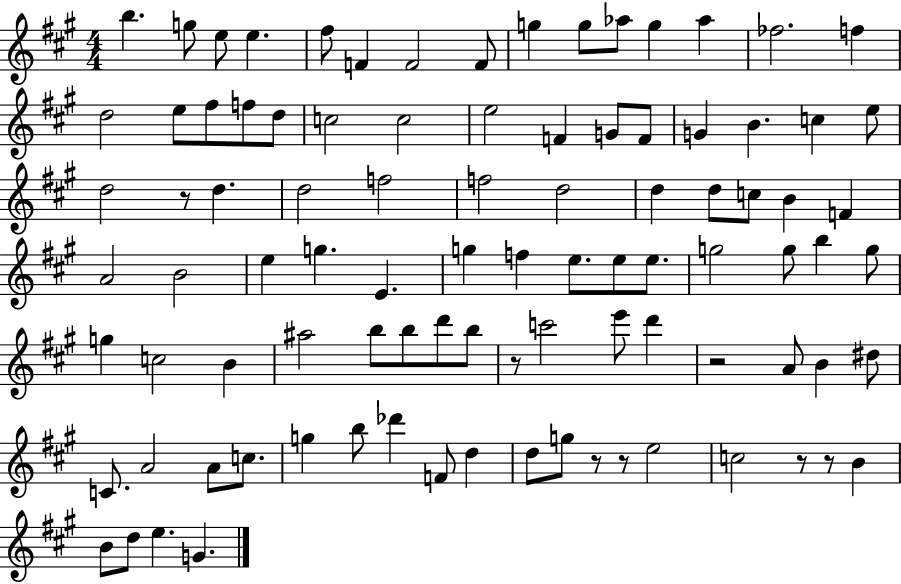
X:1
T:
M:4/4
L:1/8
K:A
b3 =g e e3 | f =F2 =F4 =F | =g2 =g _a =g2 _a2 | _f6 =f2 |
d4 e f =f d | =c4 =c4 | e4 =F2 =G =F | =G2 B3 =c2 e |
d4 z d3 | d4 =f4 | =f4 d4 | d2 d =c B2 =F2 |
A4 B4 | e2 =g3 E3 | =g2 =f2 e3/2 e e3/2 | =g4 =g b2 =g |
=g2 =c4 B2 | ^a4 b b d' b | z =c'4 e' d'2 | z4 A B2 ^d |
=C3/2 A4 A =c3/2 | =g2 b _d'2 =F =d2 | d =g z z e4 | =c4 z z B2 |
B d e3 =G3 |]